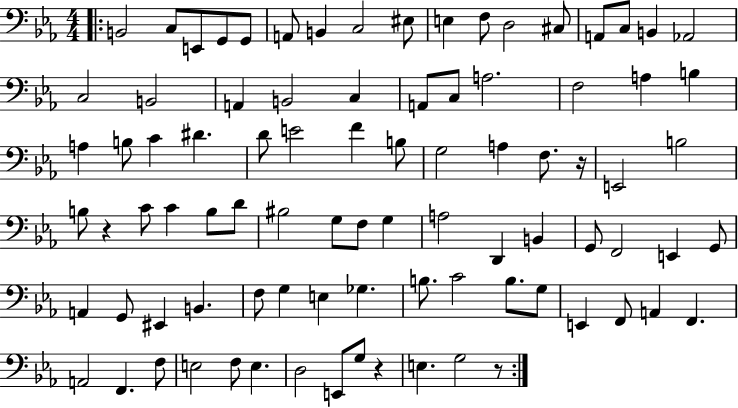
{
  \clef bass
  \numericTimeSignature
  \time 4/4
  \key ees \major
  \repeat volta 2 { \bar ".|:" b,2 c8 e,8 g,8 g,8 | a,8 b,4 c2 eis8 | e4 f8 d2 cis8 | a,8 c8 b,4 aes,2 | \break c2 b,2 | a,4 b,2 c4 | a,8 c8 a2. | f2 a4 b4 | \break a4 b8 c'4 dis'4. | d'8 e'2 f'4 b8 | g2 a4 f8. r16 | e,2 b2 | \break b8 r4 c'8 c'4 b8 d'8 | bis2 g8 f8 g4 | a2 d,4 b,4 | g,8 f,2 e,4 g,8 | \break a,4 g,8 eis,4 b,4. | f8 g4 e4 ges4. | b8. c'2 b8. g8 | e,4 f,8 a,4 f,4. | \break a,2 f,4. f8 | e2 f8 e4. | d2 e,8 g8 r4 | e4. g2 r8 | \break }
}